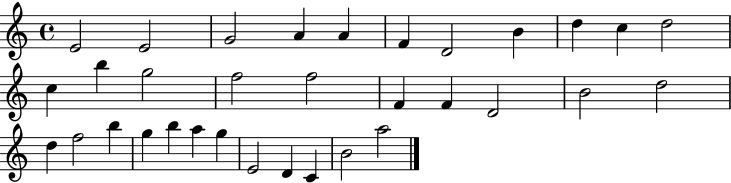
X:1
T:
M:C
L:1/8
K:C
E4 E4 | G4 A2 A2 | F2 D4 B2 | d2 c2 d4 |
c2 b2 g4 | f4 f4 | F2 F2 D4 | B4 d4 |
d2 f4 b2 | g2 b2 a2 g2 | E4 D2 C2 | B4 a4 |]